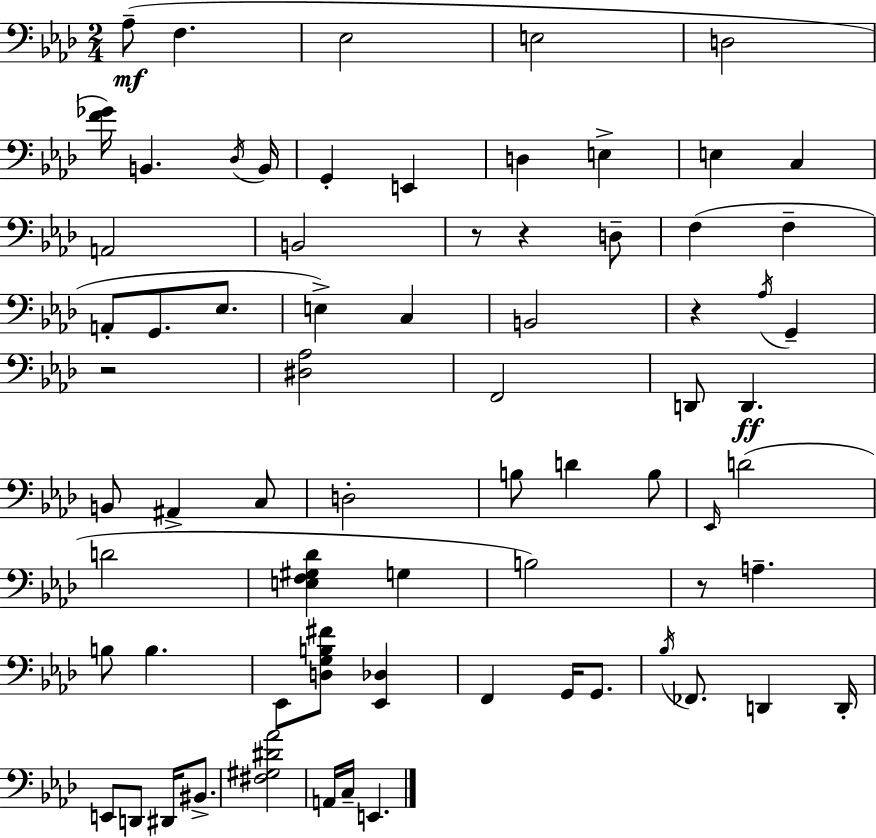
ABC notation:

X:1
T:
M:2/4
L:1/8
K:Fm clef=bass
(!mf!!tenuto!A, F,3 | E,4 | =E,4 | =D,4 |
[F_G]/2) =B,,3 {/D,/2} =B,,/2 | .G,,2 =E,,2 | =D,2 !accent!=E,2 | =E,2 C,2 |
=A,,4 | =B,,4 | z z2 !tenuto!=D, | (F,2 !tenuto!F,2 |
.=A,, G,,3/2 E,3/2 | !accent!=E,2) C,2 | =B,,4 | z2 {/A,/2} !tenuto!G,,2 |
z4 | [^D,A,]4 | F,,4 | =D,, !ff!=D,,3 |
=B,, !accent!^A,,2 C, | .=D,4 | =B, =D2 =B, | {E,,/2} (=D4 |
=D4 | [=E,F,^G,D]2 =G,2 | =B,4) | z !tenuto!=A,3 |
=B, =B,3 | E,, [=D,G,=B,^F] [E,,_D,]2 | F,,2 G,,/2 G,,3/2 | {/B,/2} _F,,3/2 =D,,2 .=D,,/2 |
=E,, =D,, ^D,,/2 !accent!^B,,3/2 | [^F,^G,^DA]4 | =A,,/2 !tenuto!C,/2 =E,,3 |]